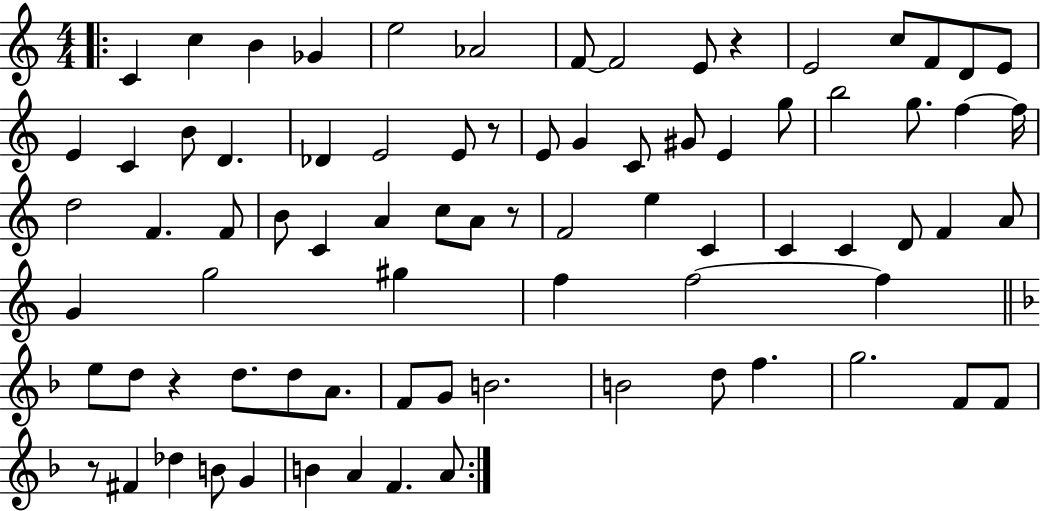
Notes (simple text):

C4/q C5/q B4/q Gb4/q E5/h Ab4/h F4/e F4/h E4/e R/q E4/h C5/e F4/e D4/e E4/e E4/q C4/q B4/e D4/q. Db4/q E4/h E4/e R/e E4/e G4/q C4/e G#4/e E4/q G5/e B5/h G5/e. F5/q F5/s D5/h F4/q. F4/e B4/e C4/q A4/q C5/e A4/e R/e F4/h E5/q C4/q C4/q C4/q D4/e F4/q A4/e G4/q G5/h G#5/q F5/q F5/h F5/q E5/e D5/e R/q D5/e. D5/e A4/e. F4/e G4/e B4/h. B4/h D5/e F5/q. G5/h. F4/e F4/e R/e F#4/q Db5/q B4/e G4/q B4/q A4/q F4/q. A4/e